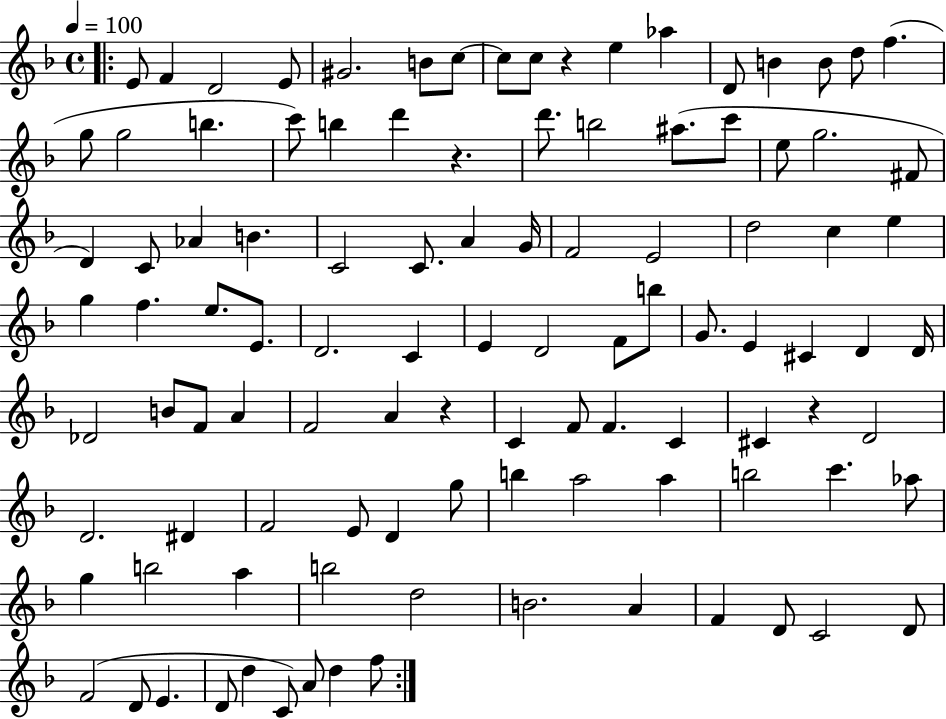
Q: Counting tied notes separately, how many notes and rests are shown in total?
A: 105